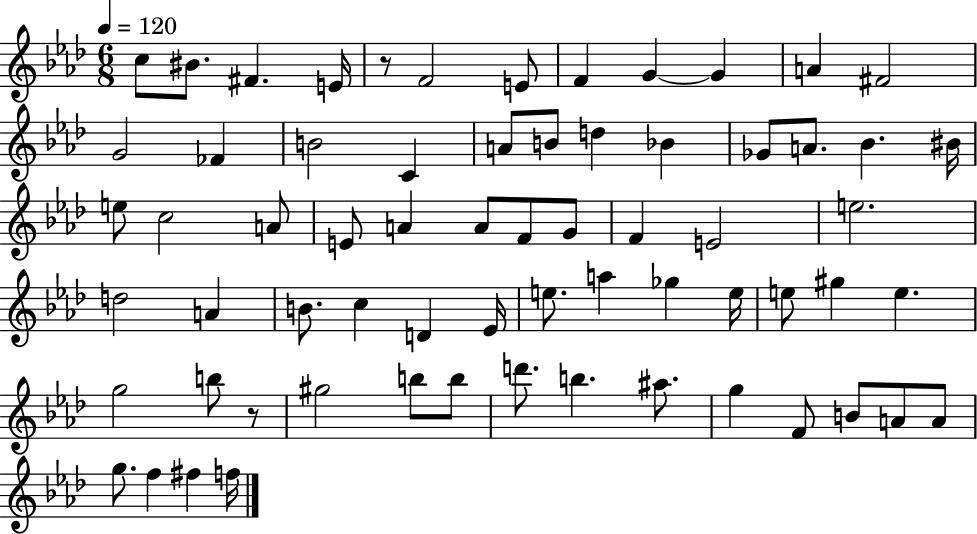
{
  \clef treble
  \numericTimeSignature
  \time 6/8
  \key aes \major
  \tempo 4 = 120
  c''8 bis'8. fis'4. e'16 | r8 f'2 e'8 | f'4 g'4~ g'4 | a'4 fis'2 | \break g'2 fes'4 | b'2 c'4 | a'8 b'8 d''4 bes'4 | ges'8 a'8. bes'4. bis'16 | \break e''8 c''2 a'8 | e'8 a'4 a'8 f'8 g'8 | f'4 e'2 | e''2. | \break d''2 a'4 | b'8. c''4 d'4 ees'16 | e''8. a''4 ges''4 e''16 | e''8 gis''4 e''4. | \break g''2 b''8 r8 | gis''2 b''8 b''8 | d'''8. b''4. ais''8. | g''4 f'8 b'8 a'8 a'8 | \break g''8. f''4 fis''4 f''16 | \bar "|."
}